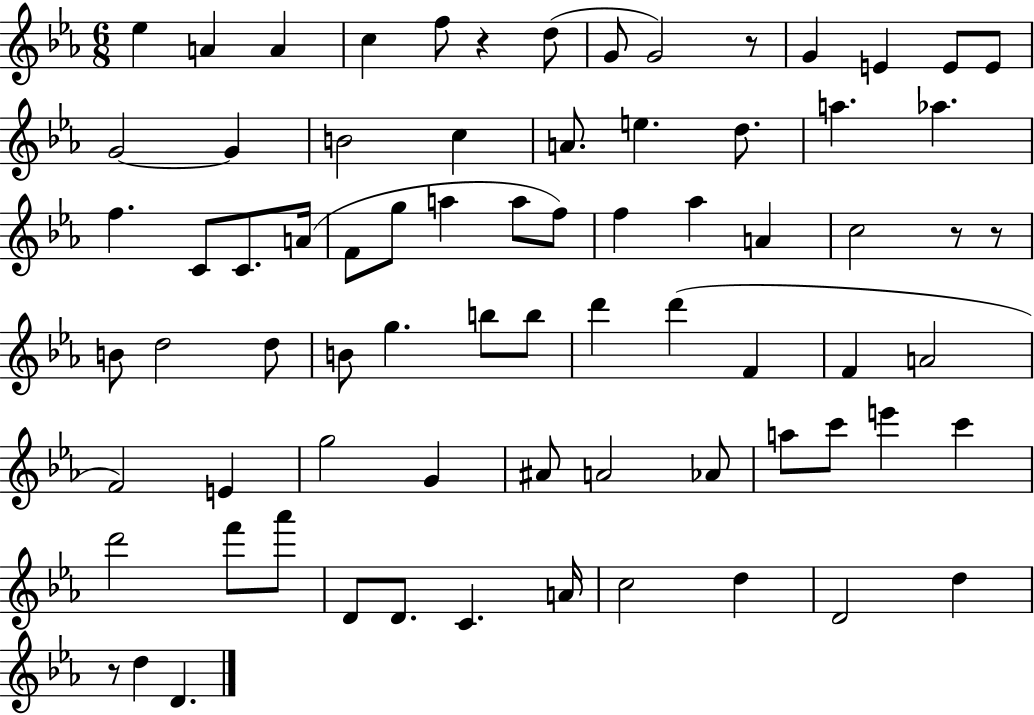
Eb5/q A4/q A4/q C5/q F5/e R/q D5/e G4/e G4/h R/e G4/q E4/q E4/e E4/e G4/h G4/q B4/h C5/q A4/e. E5/q. D5/e. A5/q. Ab5/q. F5/q. C4/e C4/e. A4/s F4/e G5/e A5/q A5/e F5/e F5/q Ab5/q A4/q C5/h R/e R/e B4/e D5/h D5/e B4/e G5/q. B5/e B5/e D6/q D6/q F4/q F4/q A4/h F4/h E4/q G5/h G4/q A#4/e A4/h Ab4/e A5/e C6/e E6/q C6/q D6/h F6/e Ab6/e D4/e D4/e. C4/q. A4/s C5/h D5/q D4/h D5/q R/e D5/q D4/q.